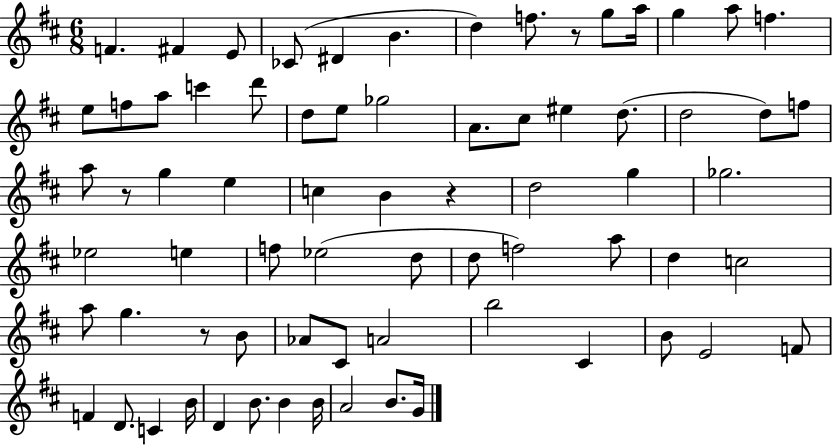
{
  \clef treble
  \numericTimeSignature
  \time 6/8
  \key d \major
  f'4. fis'4 e'8 | ces'8( dis'4 b'4. | d''4) f''8. r8 g''8 a''16 | g''4 a''8 f''4. | \break e''8 f''8 a''8 c'''4 d'''8 | d''8 e''8 ges''2 | a'8. cis''8 eis''4 d''8.( | d''2 d''8) f''8 | \break a''8 r8 g''4 e''4 | c''4 b'4 r4 | d''2 g''4 | ges''2. | \break ees''2 e''4 | f''8 ees''2( d''8 | d''8 f''2) a''8 | d''4 c''2 | \break a''8 g''4. r8 b'8 | aes'8 cis'8 a'2 | b''2 cis'4 | b'8 e'2 f'8 | \break f'4 d'8. c'4 b'16 | d'4 b'8. b'4 b'16 | a'2 b'8. g'16 | \bar "|."
}